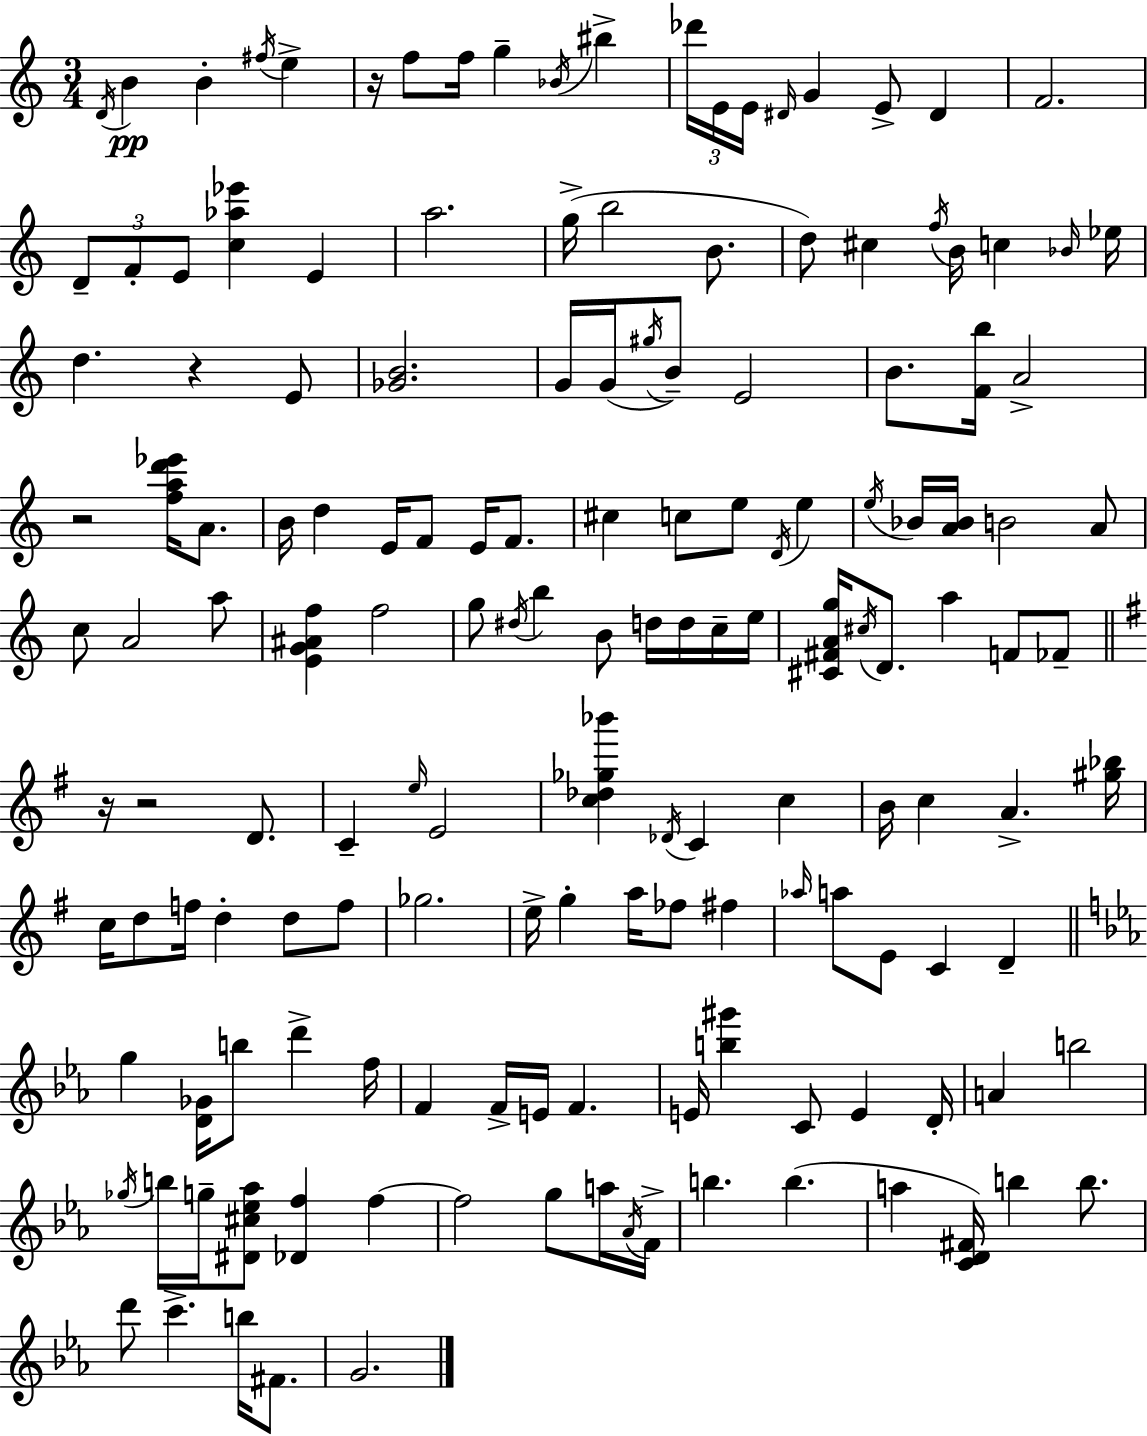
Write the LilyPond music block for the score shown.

{
  \clef treble
  \numericTimeSignature
  \time 3/4
  \key a \minor
  \acciaccatura { d'16 }\pp b'4 b'4-. \acciaccatura { fis''16 } e''4-> | r16 f''8 f''16 g''4-- \acciaccatura { bes'16 } bis''4-> | \tuplet 3/2 { des'''16 e'16 e'16 } \grace { dis'16 } g'4 e'8-> dis'4 | f'2. | \break \tuplet 3/2 { d'8-- f'8-. e'8 } <c'' aes'' ees'''>4 e'4 | a''2. | g''16->( b''2 b'8. | d''8) cis''4 \acciaccatura { f''16 } b'16 c''4 \grace { bes'16 } ees''16 | \break d''4. r4 e'8 | <ges' b'>2. | g'16 g'16( \acciaccatura { gis''16 } b'8--) e'2 | b'8. <f' b''>16 a'2-> | \break r2 <f'' a'' d''' ees'''>16 a'8. | b'16 d''4 e'16 f'8 e'16 f'8. | cis''4 c''8 e''8 \acciaccatura { d'16 } e''4 | \acciaccatura { e''16 } bes'16 <a' bes'>16 b'2 a'8 | \break c''8 a'2 a''8 | <e' g' ais' f''>4 f''2 | g''8 \acciaccatura { dis''16 } b''4 b'8 d''16 d''16 c''16-- e''16 | <cis' fis' a' g''>16 \acciaccatura { cis''16 } d'8. a''4 f'8 fes'8-- | \break \bar "||" \break \key g \major r16 r2 d'8. | c'4-- \grace { e''16 } e'2 | <c'' des'' ges'' bes'''>4 \acciaccatura { des'16 } c'4 c''4 | b'16 c''4 a'4.-> <gis'' bes''>16 | \break c''16 d''8 f''16 d''4-. d''8 f''8 | ges''2. | e''16-> g''4-. a''16 fes''8 fis''4 | \grace { aes''16 } a''8 e'8 c'4 d'4-- | \break \bar "||" \break \key c \minor g''4 <d' ges'>16 b''8 d'''4-> f''16 | f'4 f'16-> e'16 f'4. | e'16 <b'' gis'''>4 c'8 e'4 d'16-. | a'4 b''2 | \break \acciaccatura { ges''16 } b''16 g''16-- <dis' cis'' ees'' aes''>8 <des' f''>4 f''4~ | f''2 g''8 a''16 \acciaccatura { aes'16 } f'16-> | b''4. b''4.( | a''4 <c' d' fis'>16) b''4 b''8. | \break d'''8 c'''4.-> b''16 fis'8. | g'2. | \bar "|."
}